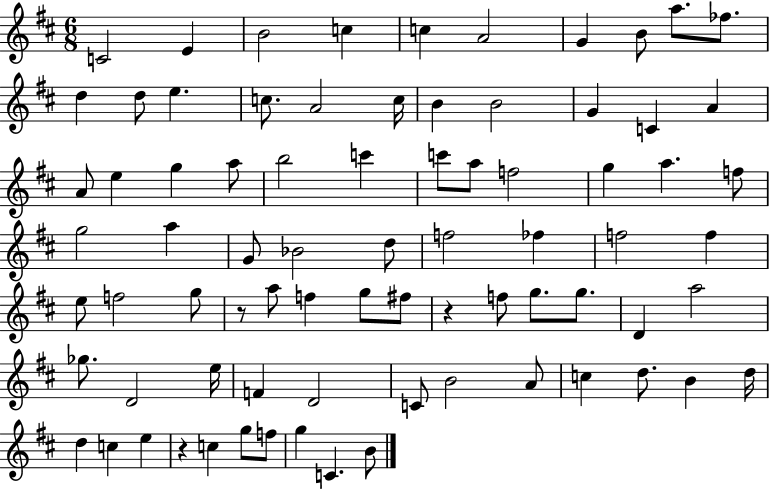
X:1
T:
M:6/8
L:1/8
K:D
=C4 E2 | B4 =c2 | =c2 A4 | G2 B a3/2 _f3/2 |
d2 d e3 | =c3/2 A4 =c/2 | B2 B4 | G2 =C2 A2 |
A e2 g2 a | b4 =c'2 | =c' a =f4 | g2 a3 =f |
g4 a2 | G _B4 d | =f4 _f2 | =f4 =f2 |
e =f4 g | z a =f2 g ^f | z2 =f g3/2 g3/2 | D2 a4 |
_g3/2 D4 e/2 | =F2 D4 | =C B4 A | =c2 d3/2 B2 d/2 |
d2 =c2 e2 | z2 =c2 g =f | g2 =C3 B |]